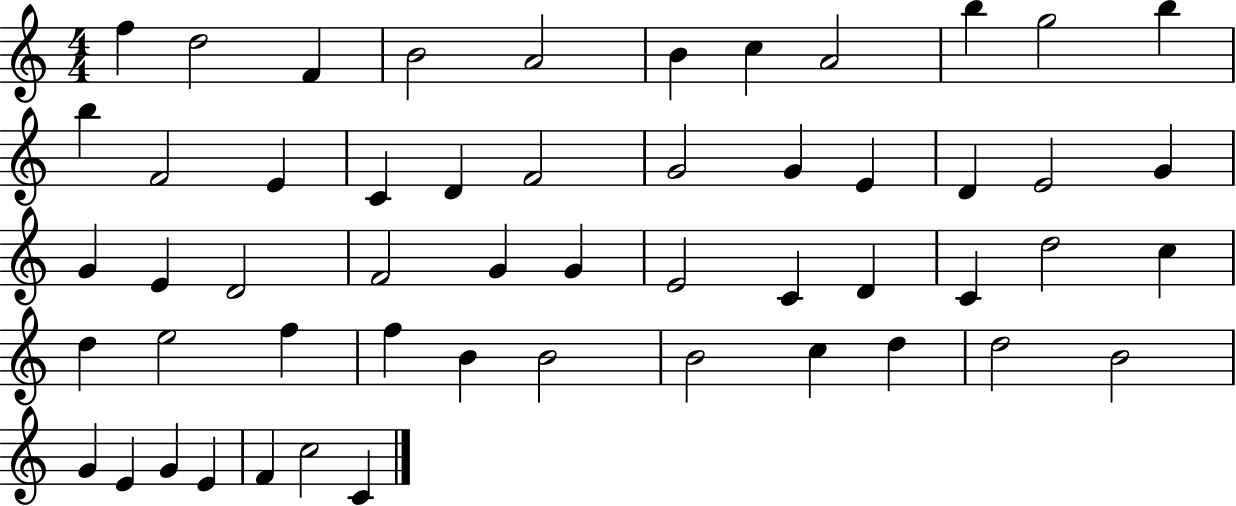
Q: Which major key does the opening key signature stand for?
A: C major